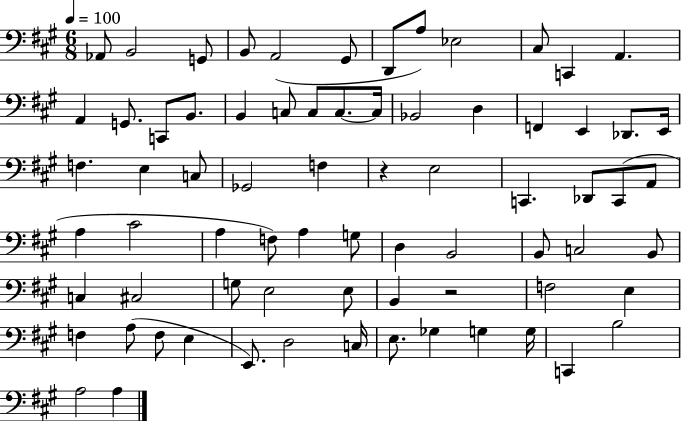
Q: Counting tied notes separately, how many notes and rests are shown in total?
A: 73